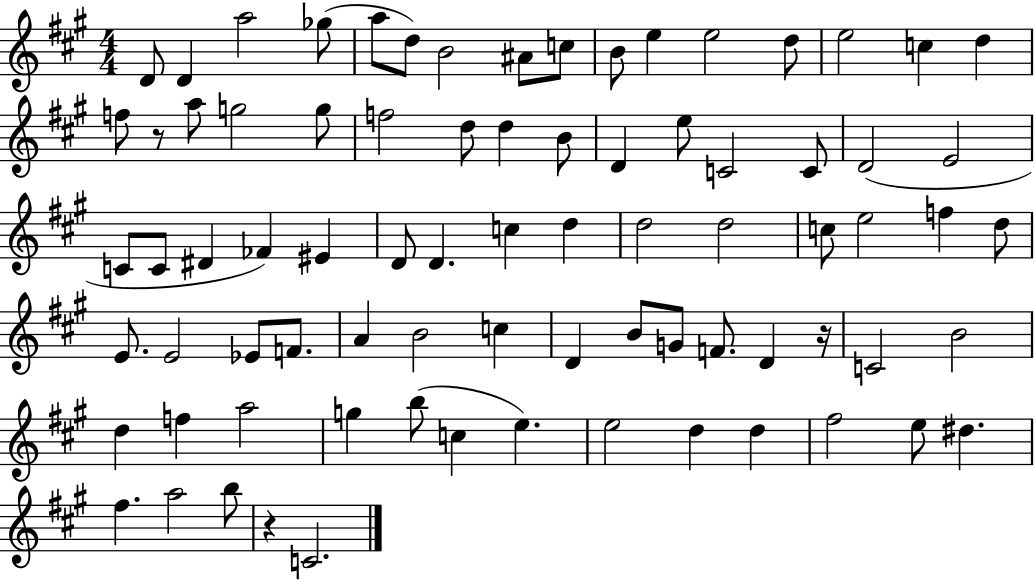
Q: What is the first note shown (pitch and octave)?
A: D4